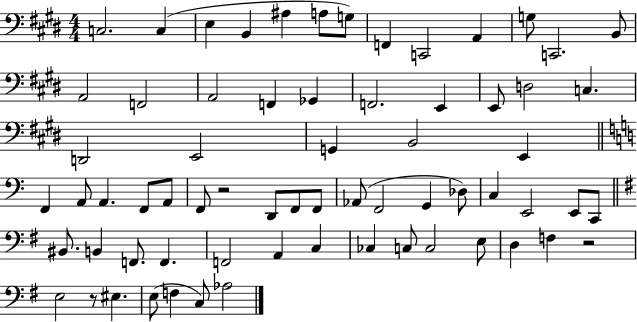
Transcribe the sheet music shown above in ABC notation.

X:1
T:
M:4/4
L:1/8
K:E clef=bass
=C,6 (=C,2 | E,2 B,,2 ^A,2 =A, =G,) | =F,,2 =C,,4 A,,2 | =G, =C,,6 B,, |
A,,4 =F,,4 | A,,4 =F,,2 _G,,2 | =F,,6 E,,2 | E,, =D,4 =C,3 |
=D,,4 E,,4 | =G,,2 B,,4 E,,2 ||
K:C clef=bass
F,,2 A,, A,,3 F,, A,, | F,, z4 D,, F,, F,, | (_A,, F,,4 G,,2 _D,) | C,2 E,,4 E,, C,, ||
K:G clef=bass
^B,,3/2 =B,,2 =F,,3/2 =F,,3 | =F,,4 A,,2 C,2 | _C,2 =C, =C,4 E, | D,2 =F,2 z4 |
E,4 z ^E,3 | (E, =F,2 C,) _A,4 |]